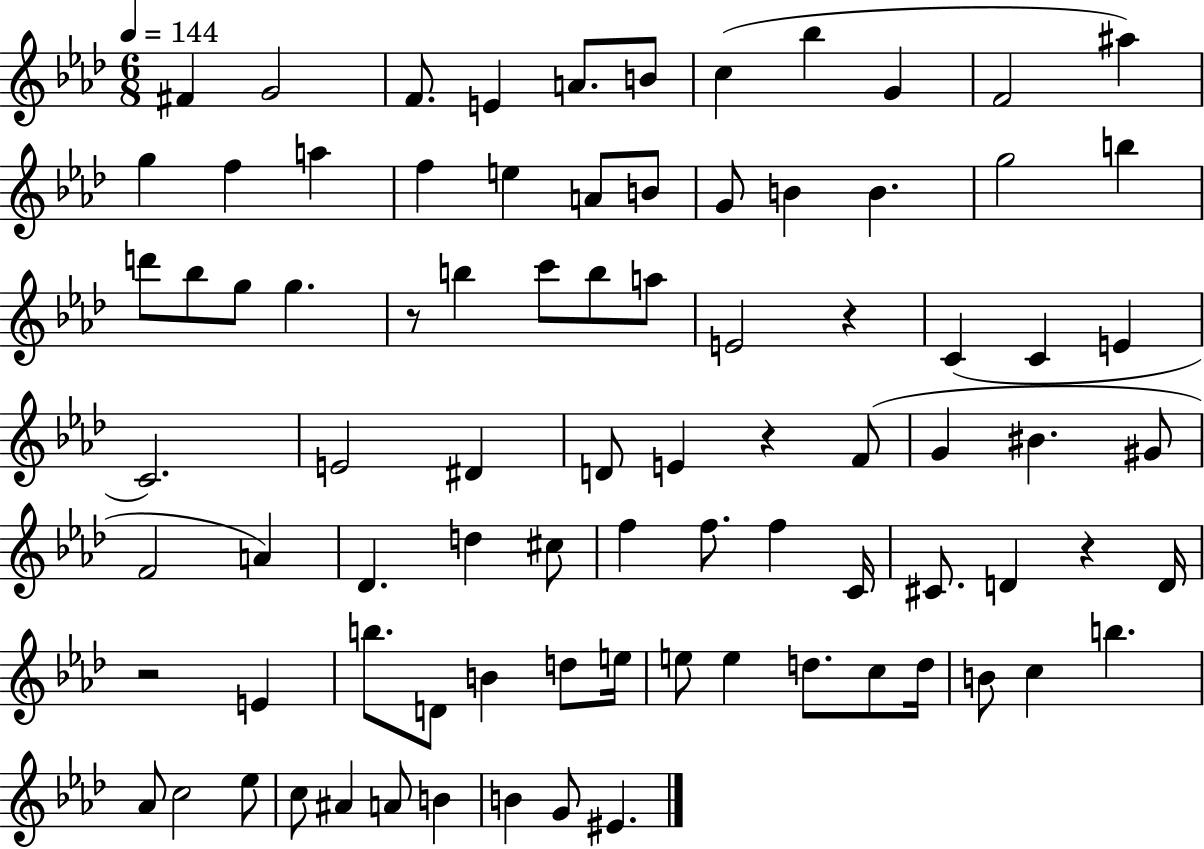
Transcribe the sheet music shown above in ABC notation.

X:1
T:
M:6/8
L:1/8
Q:1/4=144
K:Ab
^F2 G4 | F3/2 =E2 =A3/2 =B | (c2 b2 G2 | F4 ^a2) |
g2 f2 =a2 | f2 =e2 =A =B | G =B2 =B3 | g4 =b2 |
=d' b g g3 | z =b2 c' =b =a | =E4 z2 | (C2 C2 =E2 |
C6) | =E4 ^D2 | =D =E2 z2 (F | G2 ^B3 ^G |
F4 =A2) | D3 =d2 ^c | f2 f3/2 f2 C/2 | ^C3/2 =D2 z2 =D/2 |
z4 =E2 | =b3/2 =D =B2 =d =e/2 | =e =e2 =d3/2 c =d/2 | =B c2 =b3 |
A c4 e | c ^A2 =A =B2 | =B2 G ^E3 |]